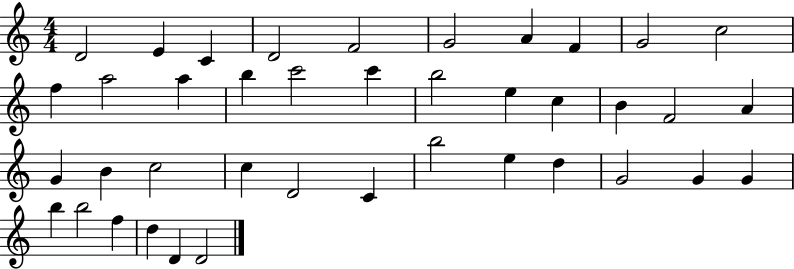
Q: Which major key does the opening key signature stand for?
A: C major